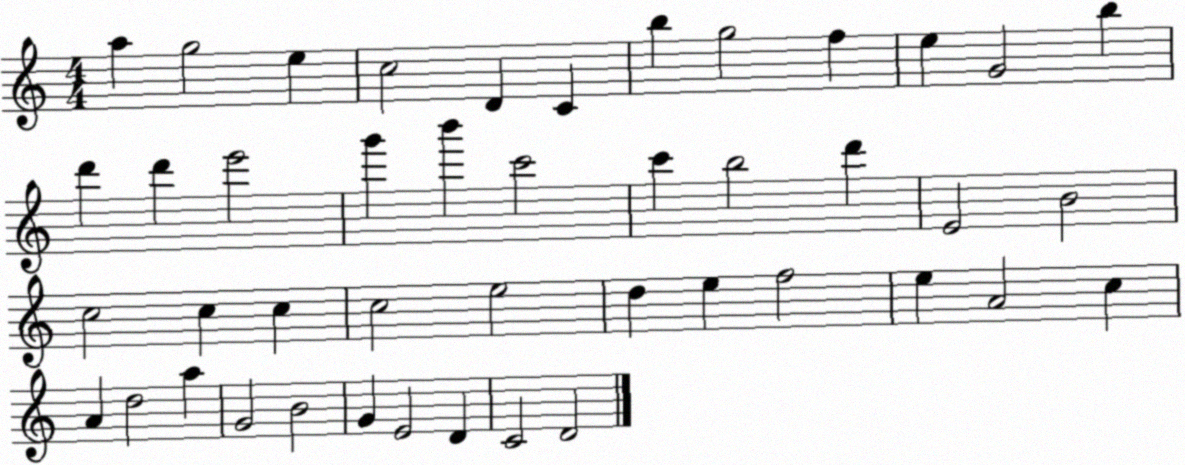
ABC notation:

X:1
T:
M:4/4
L:1/8
K:C
a2 g4 e2 | c4 D2 C2 | b2 g4 f2 | e2 G4 b2 |
d'2 d'2 e'4 | g'2 b'2 c'4 | c'2 b4 d'2 | E4 B4 |
c4 c2 c2 | c4 e4 | d2 e2 f4 | e2 A4 c2 |
A2 d4 a2 | G4 B4 | G2 E4 D2 | C4 D4 |]